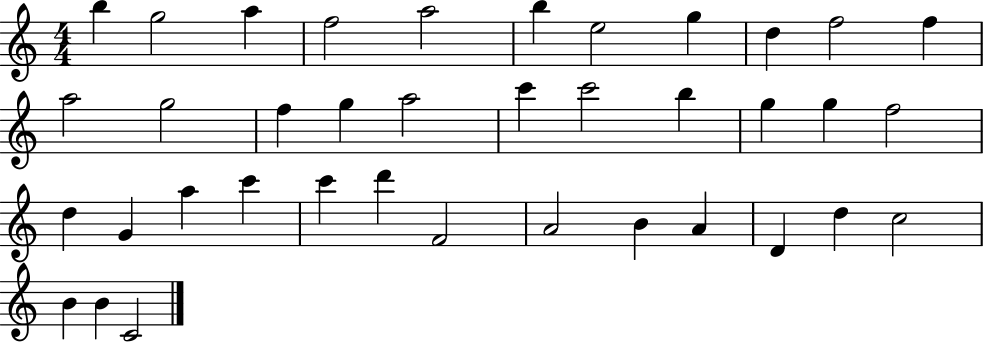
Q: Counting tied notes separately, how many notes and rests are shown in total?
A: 38